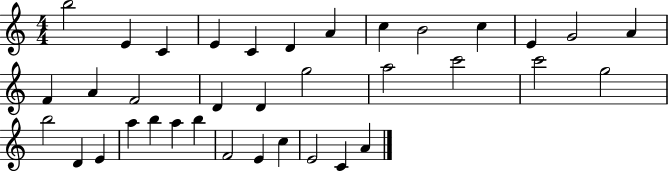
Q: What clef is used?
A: treble